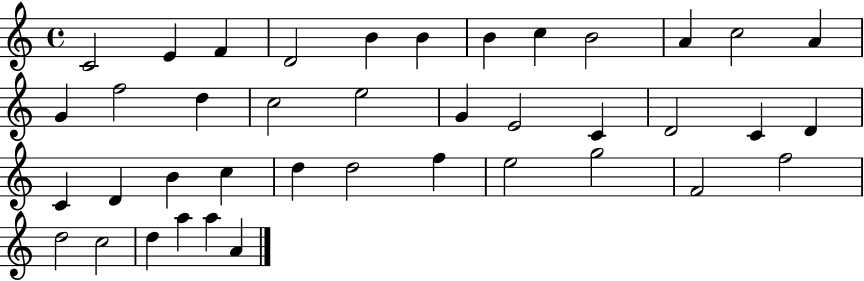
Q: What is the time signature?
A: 4/4